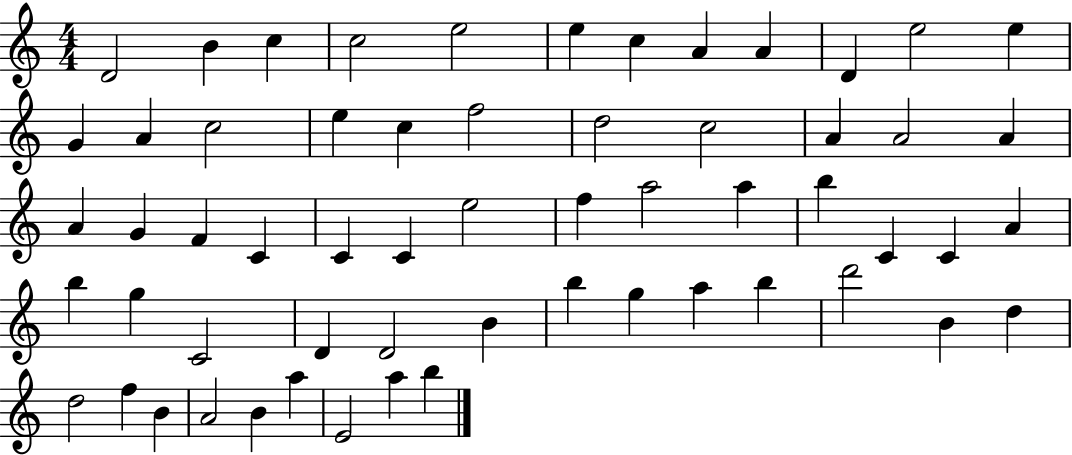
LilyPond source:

{
  \clef treble
  \numericTimeSignature
  \time 4/4
  \key c \major
  d'2 b'4 c''4 | c''2 e''2 | e''4 c''4 a'4 a'4 | d'4 e''2 e''4 | \break g'4 a'4 c''2 | e''4 c''4 f''2 | d''2 c''2 | a'4 a'2 a'4 | \break a'4 g'4 f'4 c'4 | c'4 c'4 e''2 | f''4 a''2 a''4 | b''4 c'4 c'4 a'4 | \break b''4 g''4 c'2 | d'4 d'2 b'4 | b''4 g''4 a''4 b''4 | d'''2 b'4 d''4 | \break d''2 f''4 b'4 | a'2 b'4 a''4 | e'2 a''4 b''4 | \bar "|."
}